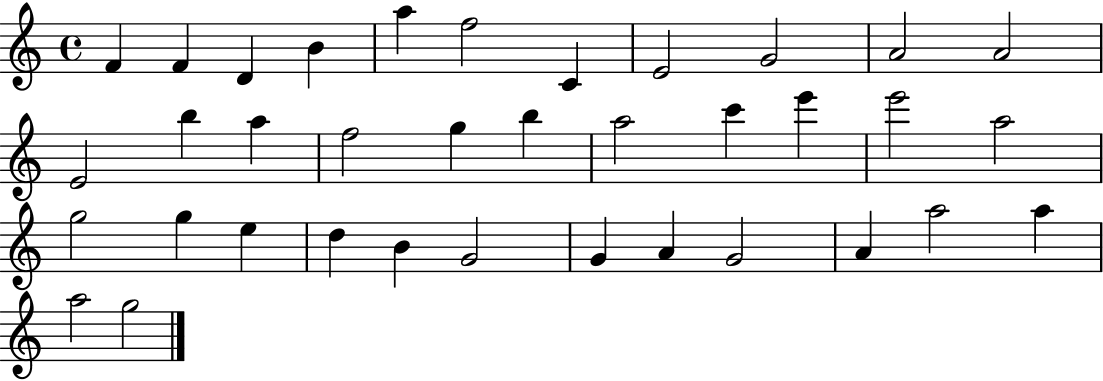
{
  \clef treble
  \time 4/4
  \defaultTimeSignature
  \key c \major
  f'4 f'4 d'4 b'4 | a''4 f''2 c'4 | e'2 g'2 | a'2 a'2 | \break e'2 b''4 a''4 | f''2 g''4 b''4 | a''2 c'''4 e'''4 | e'''2 a''2 | \break g''2 g''4 e''4 | d''4 b'4 g'2 | g'4 a'4 g'2 | a'4 a''2 a''4 | \break a''2 g''2 | \bar "|."
}